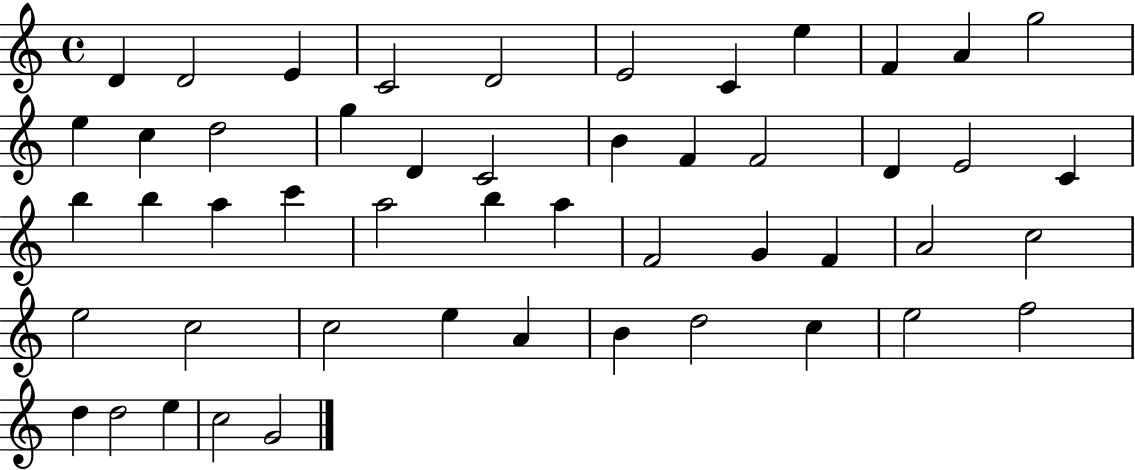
X:1
T:
M:C
L:1/8
K:C
D2 D4 E2 | C4 D4 | E4 C2 e2 | F2 A2 g4 |
e2 c2 d4 | g2 D2 C4 | B2 F2 F4 | D2 E4 C2 |
b2 b2 a2 c'2 | a4 b2 a2 | F4 G2 F2 | A4 c4 |
e4 c4 | c4 e2 A2 | B2 d4 c2 | e4 f4 |
d2 d4 e2 | c4 G4 |]